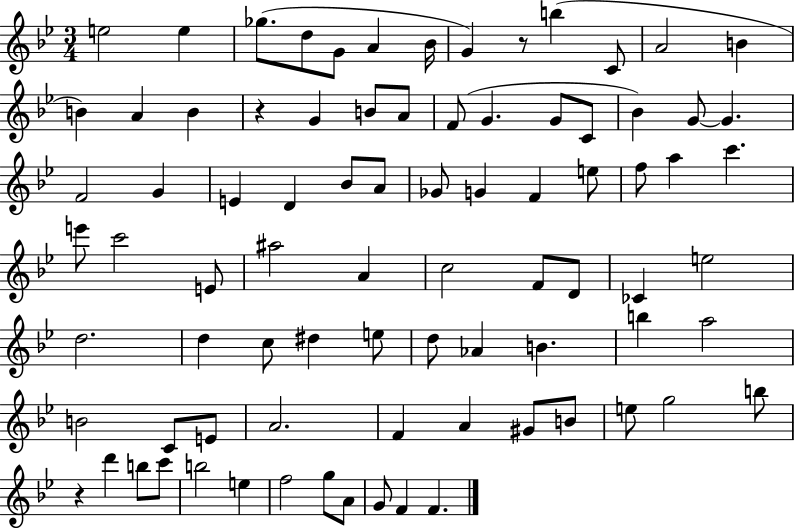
{
  \clef treble
  \numericTimeSignature
  \time 3/4
  \key bes \major
  e''2 e''4 | ges''8.( d''8 g'8 a'4 bes'16 | g'4) r8 b''4( c'8 | a'2 b'4 | \break b'4) a'4 b'4 | r4 g'4 b'8 a'8 | f'8( g'4. g'8 c'8 | bes'4) g'8~ g'4. | \break f'2 g'4 | e'4 d'4 bes'8 a'8 | ges'8 g'4 f'4 e''8 | f''8 a''4 c'''4. | \break e'''8 c'''2 e'8 | ais''2 a'4 | c''2 f'8 d'8 | ces'4 e''2 | \break d''2. | d''4 c''8 dis''4 e''8 | d''8 aes'4 b'4. | b''4 a''2 | \break b'2 c'8 e'8 | a'2. | f'4 a'4 gis'8 b'8 | e''8 g''2 b''8 | \break r4 d'''4 b''8 c'''8 | b''2 e''4 | f''2 g''8 a'8 | g'8 f'4 f'4. | \break \bar "|."
}